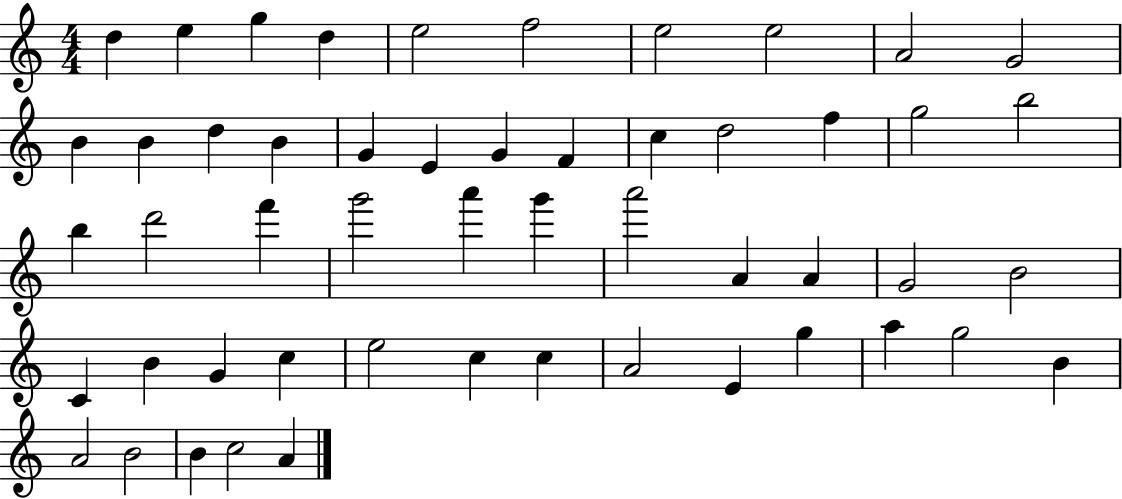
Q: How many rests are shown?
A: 0